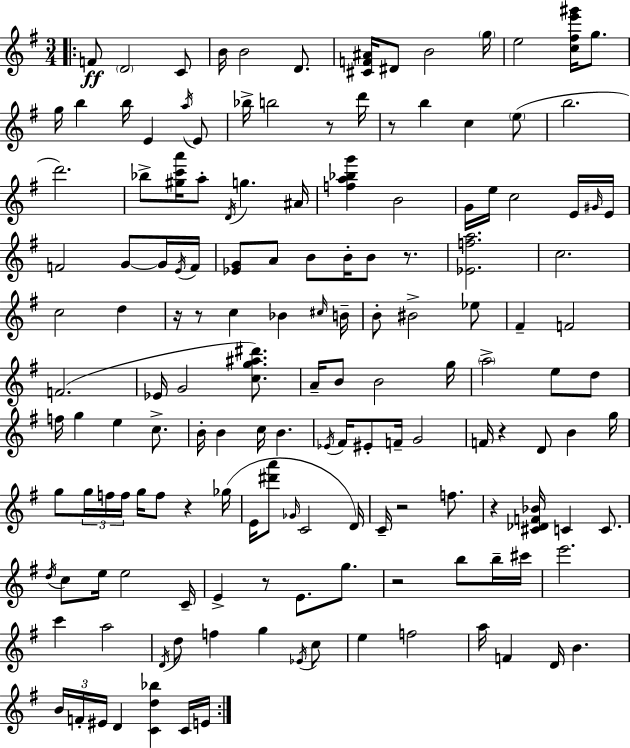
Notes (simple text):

F4/e D4/h C4/e B4/s B4/h D4/e. [C#4,F4,A#4]/s D#4/e B4/h G5/s E5/h [C5,F#5,E6,G#6]/s G5/e. G5/s B5/q B5/s E4/q {A5/s} E4/e Bb5/s B5/h R/e D6/s R/e B5/q C5/q E5/e B5/h. D6/h. Bb5/e [G#5,C6,A6]/s A5/e {D4/s} G5/q. A#4/s [F5,A5,Bb5,G6]/q B4/h G4/s E5/s C5/h E4/s {G#4/s} E4/s F4/h G4/e G4/s {E4/s} F4/s [Eb4,G4]/e A4/e B4/e B4/s B4/e R/e. [Eb4,F5,A5]/h. C5/h. C5/h D5/q R/s R/e C5/q Bb4/q {C#5/s} B4/s B4/e B#4/h Eb5/e F#4/q F4/h F4/h. Eb4/s G4/h [C5,G5,A#5,D#6]/e. A4/s B4/e B4/h G5/s A5/h E5/e D5/e F5/s G5/q E5/q C5/e. B4/s B4/q C5/s B4/q. {Eb4/s} F#4/s E#4/e F4/s G4/h F4/s R/q D4/e B4/q G5/s G5/e 3(G5/s F5/s F5/s) G5/s F5/e R/q Gb5/s E4/s [D#6,A6]/e {Gb4/s} C4/h D4/s C4/s R/h F5/e. R/q [C#4,Db4,F4,Bb4]/s C4/q C4/e. {D5/s} C5/e E5/s E5/h C4/s E4/q R/e E4/e. G5/e. R/h B5/e B5/s C#6/s E6/h. C6/q A5/h {D4/s} D5/e F5/q G5/q {Eb4/s} C5/e E5/q F5/h A5/s F4/q D4/s B4/q. 3(B4/s F4/s E#4/s) D4/q [C4,D5,Bb5]/q C4/s E4/s